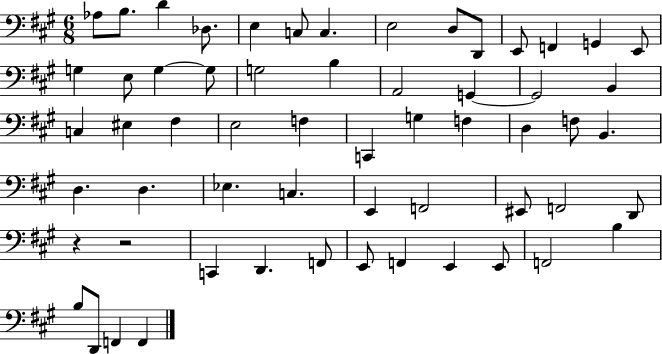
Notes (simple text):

Ab3/e B3/e. D4/q Db3/e. E3/q C3/e C3/q. E3/h D3/e D2/e E2/e F2/q G2/q E2/e G3/q E3/e G3/q G3/e G3/h B3/q A2/h G2/q G2/h B2/q C3/q E#3/q F#3/q E3/h F3/q C2/q G3/q F3/q D3/q F3/e B2/q. D3/q. D3/q. Eb3/q. C3/q. E2/q F2/h E#2/e F2/h D2/e R/q R/h C2/q D2/q. F2/e E2/e F2/q E2/q E2/e F2/h B3/q B3/e D2/e F2/q F2/q